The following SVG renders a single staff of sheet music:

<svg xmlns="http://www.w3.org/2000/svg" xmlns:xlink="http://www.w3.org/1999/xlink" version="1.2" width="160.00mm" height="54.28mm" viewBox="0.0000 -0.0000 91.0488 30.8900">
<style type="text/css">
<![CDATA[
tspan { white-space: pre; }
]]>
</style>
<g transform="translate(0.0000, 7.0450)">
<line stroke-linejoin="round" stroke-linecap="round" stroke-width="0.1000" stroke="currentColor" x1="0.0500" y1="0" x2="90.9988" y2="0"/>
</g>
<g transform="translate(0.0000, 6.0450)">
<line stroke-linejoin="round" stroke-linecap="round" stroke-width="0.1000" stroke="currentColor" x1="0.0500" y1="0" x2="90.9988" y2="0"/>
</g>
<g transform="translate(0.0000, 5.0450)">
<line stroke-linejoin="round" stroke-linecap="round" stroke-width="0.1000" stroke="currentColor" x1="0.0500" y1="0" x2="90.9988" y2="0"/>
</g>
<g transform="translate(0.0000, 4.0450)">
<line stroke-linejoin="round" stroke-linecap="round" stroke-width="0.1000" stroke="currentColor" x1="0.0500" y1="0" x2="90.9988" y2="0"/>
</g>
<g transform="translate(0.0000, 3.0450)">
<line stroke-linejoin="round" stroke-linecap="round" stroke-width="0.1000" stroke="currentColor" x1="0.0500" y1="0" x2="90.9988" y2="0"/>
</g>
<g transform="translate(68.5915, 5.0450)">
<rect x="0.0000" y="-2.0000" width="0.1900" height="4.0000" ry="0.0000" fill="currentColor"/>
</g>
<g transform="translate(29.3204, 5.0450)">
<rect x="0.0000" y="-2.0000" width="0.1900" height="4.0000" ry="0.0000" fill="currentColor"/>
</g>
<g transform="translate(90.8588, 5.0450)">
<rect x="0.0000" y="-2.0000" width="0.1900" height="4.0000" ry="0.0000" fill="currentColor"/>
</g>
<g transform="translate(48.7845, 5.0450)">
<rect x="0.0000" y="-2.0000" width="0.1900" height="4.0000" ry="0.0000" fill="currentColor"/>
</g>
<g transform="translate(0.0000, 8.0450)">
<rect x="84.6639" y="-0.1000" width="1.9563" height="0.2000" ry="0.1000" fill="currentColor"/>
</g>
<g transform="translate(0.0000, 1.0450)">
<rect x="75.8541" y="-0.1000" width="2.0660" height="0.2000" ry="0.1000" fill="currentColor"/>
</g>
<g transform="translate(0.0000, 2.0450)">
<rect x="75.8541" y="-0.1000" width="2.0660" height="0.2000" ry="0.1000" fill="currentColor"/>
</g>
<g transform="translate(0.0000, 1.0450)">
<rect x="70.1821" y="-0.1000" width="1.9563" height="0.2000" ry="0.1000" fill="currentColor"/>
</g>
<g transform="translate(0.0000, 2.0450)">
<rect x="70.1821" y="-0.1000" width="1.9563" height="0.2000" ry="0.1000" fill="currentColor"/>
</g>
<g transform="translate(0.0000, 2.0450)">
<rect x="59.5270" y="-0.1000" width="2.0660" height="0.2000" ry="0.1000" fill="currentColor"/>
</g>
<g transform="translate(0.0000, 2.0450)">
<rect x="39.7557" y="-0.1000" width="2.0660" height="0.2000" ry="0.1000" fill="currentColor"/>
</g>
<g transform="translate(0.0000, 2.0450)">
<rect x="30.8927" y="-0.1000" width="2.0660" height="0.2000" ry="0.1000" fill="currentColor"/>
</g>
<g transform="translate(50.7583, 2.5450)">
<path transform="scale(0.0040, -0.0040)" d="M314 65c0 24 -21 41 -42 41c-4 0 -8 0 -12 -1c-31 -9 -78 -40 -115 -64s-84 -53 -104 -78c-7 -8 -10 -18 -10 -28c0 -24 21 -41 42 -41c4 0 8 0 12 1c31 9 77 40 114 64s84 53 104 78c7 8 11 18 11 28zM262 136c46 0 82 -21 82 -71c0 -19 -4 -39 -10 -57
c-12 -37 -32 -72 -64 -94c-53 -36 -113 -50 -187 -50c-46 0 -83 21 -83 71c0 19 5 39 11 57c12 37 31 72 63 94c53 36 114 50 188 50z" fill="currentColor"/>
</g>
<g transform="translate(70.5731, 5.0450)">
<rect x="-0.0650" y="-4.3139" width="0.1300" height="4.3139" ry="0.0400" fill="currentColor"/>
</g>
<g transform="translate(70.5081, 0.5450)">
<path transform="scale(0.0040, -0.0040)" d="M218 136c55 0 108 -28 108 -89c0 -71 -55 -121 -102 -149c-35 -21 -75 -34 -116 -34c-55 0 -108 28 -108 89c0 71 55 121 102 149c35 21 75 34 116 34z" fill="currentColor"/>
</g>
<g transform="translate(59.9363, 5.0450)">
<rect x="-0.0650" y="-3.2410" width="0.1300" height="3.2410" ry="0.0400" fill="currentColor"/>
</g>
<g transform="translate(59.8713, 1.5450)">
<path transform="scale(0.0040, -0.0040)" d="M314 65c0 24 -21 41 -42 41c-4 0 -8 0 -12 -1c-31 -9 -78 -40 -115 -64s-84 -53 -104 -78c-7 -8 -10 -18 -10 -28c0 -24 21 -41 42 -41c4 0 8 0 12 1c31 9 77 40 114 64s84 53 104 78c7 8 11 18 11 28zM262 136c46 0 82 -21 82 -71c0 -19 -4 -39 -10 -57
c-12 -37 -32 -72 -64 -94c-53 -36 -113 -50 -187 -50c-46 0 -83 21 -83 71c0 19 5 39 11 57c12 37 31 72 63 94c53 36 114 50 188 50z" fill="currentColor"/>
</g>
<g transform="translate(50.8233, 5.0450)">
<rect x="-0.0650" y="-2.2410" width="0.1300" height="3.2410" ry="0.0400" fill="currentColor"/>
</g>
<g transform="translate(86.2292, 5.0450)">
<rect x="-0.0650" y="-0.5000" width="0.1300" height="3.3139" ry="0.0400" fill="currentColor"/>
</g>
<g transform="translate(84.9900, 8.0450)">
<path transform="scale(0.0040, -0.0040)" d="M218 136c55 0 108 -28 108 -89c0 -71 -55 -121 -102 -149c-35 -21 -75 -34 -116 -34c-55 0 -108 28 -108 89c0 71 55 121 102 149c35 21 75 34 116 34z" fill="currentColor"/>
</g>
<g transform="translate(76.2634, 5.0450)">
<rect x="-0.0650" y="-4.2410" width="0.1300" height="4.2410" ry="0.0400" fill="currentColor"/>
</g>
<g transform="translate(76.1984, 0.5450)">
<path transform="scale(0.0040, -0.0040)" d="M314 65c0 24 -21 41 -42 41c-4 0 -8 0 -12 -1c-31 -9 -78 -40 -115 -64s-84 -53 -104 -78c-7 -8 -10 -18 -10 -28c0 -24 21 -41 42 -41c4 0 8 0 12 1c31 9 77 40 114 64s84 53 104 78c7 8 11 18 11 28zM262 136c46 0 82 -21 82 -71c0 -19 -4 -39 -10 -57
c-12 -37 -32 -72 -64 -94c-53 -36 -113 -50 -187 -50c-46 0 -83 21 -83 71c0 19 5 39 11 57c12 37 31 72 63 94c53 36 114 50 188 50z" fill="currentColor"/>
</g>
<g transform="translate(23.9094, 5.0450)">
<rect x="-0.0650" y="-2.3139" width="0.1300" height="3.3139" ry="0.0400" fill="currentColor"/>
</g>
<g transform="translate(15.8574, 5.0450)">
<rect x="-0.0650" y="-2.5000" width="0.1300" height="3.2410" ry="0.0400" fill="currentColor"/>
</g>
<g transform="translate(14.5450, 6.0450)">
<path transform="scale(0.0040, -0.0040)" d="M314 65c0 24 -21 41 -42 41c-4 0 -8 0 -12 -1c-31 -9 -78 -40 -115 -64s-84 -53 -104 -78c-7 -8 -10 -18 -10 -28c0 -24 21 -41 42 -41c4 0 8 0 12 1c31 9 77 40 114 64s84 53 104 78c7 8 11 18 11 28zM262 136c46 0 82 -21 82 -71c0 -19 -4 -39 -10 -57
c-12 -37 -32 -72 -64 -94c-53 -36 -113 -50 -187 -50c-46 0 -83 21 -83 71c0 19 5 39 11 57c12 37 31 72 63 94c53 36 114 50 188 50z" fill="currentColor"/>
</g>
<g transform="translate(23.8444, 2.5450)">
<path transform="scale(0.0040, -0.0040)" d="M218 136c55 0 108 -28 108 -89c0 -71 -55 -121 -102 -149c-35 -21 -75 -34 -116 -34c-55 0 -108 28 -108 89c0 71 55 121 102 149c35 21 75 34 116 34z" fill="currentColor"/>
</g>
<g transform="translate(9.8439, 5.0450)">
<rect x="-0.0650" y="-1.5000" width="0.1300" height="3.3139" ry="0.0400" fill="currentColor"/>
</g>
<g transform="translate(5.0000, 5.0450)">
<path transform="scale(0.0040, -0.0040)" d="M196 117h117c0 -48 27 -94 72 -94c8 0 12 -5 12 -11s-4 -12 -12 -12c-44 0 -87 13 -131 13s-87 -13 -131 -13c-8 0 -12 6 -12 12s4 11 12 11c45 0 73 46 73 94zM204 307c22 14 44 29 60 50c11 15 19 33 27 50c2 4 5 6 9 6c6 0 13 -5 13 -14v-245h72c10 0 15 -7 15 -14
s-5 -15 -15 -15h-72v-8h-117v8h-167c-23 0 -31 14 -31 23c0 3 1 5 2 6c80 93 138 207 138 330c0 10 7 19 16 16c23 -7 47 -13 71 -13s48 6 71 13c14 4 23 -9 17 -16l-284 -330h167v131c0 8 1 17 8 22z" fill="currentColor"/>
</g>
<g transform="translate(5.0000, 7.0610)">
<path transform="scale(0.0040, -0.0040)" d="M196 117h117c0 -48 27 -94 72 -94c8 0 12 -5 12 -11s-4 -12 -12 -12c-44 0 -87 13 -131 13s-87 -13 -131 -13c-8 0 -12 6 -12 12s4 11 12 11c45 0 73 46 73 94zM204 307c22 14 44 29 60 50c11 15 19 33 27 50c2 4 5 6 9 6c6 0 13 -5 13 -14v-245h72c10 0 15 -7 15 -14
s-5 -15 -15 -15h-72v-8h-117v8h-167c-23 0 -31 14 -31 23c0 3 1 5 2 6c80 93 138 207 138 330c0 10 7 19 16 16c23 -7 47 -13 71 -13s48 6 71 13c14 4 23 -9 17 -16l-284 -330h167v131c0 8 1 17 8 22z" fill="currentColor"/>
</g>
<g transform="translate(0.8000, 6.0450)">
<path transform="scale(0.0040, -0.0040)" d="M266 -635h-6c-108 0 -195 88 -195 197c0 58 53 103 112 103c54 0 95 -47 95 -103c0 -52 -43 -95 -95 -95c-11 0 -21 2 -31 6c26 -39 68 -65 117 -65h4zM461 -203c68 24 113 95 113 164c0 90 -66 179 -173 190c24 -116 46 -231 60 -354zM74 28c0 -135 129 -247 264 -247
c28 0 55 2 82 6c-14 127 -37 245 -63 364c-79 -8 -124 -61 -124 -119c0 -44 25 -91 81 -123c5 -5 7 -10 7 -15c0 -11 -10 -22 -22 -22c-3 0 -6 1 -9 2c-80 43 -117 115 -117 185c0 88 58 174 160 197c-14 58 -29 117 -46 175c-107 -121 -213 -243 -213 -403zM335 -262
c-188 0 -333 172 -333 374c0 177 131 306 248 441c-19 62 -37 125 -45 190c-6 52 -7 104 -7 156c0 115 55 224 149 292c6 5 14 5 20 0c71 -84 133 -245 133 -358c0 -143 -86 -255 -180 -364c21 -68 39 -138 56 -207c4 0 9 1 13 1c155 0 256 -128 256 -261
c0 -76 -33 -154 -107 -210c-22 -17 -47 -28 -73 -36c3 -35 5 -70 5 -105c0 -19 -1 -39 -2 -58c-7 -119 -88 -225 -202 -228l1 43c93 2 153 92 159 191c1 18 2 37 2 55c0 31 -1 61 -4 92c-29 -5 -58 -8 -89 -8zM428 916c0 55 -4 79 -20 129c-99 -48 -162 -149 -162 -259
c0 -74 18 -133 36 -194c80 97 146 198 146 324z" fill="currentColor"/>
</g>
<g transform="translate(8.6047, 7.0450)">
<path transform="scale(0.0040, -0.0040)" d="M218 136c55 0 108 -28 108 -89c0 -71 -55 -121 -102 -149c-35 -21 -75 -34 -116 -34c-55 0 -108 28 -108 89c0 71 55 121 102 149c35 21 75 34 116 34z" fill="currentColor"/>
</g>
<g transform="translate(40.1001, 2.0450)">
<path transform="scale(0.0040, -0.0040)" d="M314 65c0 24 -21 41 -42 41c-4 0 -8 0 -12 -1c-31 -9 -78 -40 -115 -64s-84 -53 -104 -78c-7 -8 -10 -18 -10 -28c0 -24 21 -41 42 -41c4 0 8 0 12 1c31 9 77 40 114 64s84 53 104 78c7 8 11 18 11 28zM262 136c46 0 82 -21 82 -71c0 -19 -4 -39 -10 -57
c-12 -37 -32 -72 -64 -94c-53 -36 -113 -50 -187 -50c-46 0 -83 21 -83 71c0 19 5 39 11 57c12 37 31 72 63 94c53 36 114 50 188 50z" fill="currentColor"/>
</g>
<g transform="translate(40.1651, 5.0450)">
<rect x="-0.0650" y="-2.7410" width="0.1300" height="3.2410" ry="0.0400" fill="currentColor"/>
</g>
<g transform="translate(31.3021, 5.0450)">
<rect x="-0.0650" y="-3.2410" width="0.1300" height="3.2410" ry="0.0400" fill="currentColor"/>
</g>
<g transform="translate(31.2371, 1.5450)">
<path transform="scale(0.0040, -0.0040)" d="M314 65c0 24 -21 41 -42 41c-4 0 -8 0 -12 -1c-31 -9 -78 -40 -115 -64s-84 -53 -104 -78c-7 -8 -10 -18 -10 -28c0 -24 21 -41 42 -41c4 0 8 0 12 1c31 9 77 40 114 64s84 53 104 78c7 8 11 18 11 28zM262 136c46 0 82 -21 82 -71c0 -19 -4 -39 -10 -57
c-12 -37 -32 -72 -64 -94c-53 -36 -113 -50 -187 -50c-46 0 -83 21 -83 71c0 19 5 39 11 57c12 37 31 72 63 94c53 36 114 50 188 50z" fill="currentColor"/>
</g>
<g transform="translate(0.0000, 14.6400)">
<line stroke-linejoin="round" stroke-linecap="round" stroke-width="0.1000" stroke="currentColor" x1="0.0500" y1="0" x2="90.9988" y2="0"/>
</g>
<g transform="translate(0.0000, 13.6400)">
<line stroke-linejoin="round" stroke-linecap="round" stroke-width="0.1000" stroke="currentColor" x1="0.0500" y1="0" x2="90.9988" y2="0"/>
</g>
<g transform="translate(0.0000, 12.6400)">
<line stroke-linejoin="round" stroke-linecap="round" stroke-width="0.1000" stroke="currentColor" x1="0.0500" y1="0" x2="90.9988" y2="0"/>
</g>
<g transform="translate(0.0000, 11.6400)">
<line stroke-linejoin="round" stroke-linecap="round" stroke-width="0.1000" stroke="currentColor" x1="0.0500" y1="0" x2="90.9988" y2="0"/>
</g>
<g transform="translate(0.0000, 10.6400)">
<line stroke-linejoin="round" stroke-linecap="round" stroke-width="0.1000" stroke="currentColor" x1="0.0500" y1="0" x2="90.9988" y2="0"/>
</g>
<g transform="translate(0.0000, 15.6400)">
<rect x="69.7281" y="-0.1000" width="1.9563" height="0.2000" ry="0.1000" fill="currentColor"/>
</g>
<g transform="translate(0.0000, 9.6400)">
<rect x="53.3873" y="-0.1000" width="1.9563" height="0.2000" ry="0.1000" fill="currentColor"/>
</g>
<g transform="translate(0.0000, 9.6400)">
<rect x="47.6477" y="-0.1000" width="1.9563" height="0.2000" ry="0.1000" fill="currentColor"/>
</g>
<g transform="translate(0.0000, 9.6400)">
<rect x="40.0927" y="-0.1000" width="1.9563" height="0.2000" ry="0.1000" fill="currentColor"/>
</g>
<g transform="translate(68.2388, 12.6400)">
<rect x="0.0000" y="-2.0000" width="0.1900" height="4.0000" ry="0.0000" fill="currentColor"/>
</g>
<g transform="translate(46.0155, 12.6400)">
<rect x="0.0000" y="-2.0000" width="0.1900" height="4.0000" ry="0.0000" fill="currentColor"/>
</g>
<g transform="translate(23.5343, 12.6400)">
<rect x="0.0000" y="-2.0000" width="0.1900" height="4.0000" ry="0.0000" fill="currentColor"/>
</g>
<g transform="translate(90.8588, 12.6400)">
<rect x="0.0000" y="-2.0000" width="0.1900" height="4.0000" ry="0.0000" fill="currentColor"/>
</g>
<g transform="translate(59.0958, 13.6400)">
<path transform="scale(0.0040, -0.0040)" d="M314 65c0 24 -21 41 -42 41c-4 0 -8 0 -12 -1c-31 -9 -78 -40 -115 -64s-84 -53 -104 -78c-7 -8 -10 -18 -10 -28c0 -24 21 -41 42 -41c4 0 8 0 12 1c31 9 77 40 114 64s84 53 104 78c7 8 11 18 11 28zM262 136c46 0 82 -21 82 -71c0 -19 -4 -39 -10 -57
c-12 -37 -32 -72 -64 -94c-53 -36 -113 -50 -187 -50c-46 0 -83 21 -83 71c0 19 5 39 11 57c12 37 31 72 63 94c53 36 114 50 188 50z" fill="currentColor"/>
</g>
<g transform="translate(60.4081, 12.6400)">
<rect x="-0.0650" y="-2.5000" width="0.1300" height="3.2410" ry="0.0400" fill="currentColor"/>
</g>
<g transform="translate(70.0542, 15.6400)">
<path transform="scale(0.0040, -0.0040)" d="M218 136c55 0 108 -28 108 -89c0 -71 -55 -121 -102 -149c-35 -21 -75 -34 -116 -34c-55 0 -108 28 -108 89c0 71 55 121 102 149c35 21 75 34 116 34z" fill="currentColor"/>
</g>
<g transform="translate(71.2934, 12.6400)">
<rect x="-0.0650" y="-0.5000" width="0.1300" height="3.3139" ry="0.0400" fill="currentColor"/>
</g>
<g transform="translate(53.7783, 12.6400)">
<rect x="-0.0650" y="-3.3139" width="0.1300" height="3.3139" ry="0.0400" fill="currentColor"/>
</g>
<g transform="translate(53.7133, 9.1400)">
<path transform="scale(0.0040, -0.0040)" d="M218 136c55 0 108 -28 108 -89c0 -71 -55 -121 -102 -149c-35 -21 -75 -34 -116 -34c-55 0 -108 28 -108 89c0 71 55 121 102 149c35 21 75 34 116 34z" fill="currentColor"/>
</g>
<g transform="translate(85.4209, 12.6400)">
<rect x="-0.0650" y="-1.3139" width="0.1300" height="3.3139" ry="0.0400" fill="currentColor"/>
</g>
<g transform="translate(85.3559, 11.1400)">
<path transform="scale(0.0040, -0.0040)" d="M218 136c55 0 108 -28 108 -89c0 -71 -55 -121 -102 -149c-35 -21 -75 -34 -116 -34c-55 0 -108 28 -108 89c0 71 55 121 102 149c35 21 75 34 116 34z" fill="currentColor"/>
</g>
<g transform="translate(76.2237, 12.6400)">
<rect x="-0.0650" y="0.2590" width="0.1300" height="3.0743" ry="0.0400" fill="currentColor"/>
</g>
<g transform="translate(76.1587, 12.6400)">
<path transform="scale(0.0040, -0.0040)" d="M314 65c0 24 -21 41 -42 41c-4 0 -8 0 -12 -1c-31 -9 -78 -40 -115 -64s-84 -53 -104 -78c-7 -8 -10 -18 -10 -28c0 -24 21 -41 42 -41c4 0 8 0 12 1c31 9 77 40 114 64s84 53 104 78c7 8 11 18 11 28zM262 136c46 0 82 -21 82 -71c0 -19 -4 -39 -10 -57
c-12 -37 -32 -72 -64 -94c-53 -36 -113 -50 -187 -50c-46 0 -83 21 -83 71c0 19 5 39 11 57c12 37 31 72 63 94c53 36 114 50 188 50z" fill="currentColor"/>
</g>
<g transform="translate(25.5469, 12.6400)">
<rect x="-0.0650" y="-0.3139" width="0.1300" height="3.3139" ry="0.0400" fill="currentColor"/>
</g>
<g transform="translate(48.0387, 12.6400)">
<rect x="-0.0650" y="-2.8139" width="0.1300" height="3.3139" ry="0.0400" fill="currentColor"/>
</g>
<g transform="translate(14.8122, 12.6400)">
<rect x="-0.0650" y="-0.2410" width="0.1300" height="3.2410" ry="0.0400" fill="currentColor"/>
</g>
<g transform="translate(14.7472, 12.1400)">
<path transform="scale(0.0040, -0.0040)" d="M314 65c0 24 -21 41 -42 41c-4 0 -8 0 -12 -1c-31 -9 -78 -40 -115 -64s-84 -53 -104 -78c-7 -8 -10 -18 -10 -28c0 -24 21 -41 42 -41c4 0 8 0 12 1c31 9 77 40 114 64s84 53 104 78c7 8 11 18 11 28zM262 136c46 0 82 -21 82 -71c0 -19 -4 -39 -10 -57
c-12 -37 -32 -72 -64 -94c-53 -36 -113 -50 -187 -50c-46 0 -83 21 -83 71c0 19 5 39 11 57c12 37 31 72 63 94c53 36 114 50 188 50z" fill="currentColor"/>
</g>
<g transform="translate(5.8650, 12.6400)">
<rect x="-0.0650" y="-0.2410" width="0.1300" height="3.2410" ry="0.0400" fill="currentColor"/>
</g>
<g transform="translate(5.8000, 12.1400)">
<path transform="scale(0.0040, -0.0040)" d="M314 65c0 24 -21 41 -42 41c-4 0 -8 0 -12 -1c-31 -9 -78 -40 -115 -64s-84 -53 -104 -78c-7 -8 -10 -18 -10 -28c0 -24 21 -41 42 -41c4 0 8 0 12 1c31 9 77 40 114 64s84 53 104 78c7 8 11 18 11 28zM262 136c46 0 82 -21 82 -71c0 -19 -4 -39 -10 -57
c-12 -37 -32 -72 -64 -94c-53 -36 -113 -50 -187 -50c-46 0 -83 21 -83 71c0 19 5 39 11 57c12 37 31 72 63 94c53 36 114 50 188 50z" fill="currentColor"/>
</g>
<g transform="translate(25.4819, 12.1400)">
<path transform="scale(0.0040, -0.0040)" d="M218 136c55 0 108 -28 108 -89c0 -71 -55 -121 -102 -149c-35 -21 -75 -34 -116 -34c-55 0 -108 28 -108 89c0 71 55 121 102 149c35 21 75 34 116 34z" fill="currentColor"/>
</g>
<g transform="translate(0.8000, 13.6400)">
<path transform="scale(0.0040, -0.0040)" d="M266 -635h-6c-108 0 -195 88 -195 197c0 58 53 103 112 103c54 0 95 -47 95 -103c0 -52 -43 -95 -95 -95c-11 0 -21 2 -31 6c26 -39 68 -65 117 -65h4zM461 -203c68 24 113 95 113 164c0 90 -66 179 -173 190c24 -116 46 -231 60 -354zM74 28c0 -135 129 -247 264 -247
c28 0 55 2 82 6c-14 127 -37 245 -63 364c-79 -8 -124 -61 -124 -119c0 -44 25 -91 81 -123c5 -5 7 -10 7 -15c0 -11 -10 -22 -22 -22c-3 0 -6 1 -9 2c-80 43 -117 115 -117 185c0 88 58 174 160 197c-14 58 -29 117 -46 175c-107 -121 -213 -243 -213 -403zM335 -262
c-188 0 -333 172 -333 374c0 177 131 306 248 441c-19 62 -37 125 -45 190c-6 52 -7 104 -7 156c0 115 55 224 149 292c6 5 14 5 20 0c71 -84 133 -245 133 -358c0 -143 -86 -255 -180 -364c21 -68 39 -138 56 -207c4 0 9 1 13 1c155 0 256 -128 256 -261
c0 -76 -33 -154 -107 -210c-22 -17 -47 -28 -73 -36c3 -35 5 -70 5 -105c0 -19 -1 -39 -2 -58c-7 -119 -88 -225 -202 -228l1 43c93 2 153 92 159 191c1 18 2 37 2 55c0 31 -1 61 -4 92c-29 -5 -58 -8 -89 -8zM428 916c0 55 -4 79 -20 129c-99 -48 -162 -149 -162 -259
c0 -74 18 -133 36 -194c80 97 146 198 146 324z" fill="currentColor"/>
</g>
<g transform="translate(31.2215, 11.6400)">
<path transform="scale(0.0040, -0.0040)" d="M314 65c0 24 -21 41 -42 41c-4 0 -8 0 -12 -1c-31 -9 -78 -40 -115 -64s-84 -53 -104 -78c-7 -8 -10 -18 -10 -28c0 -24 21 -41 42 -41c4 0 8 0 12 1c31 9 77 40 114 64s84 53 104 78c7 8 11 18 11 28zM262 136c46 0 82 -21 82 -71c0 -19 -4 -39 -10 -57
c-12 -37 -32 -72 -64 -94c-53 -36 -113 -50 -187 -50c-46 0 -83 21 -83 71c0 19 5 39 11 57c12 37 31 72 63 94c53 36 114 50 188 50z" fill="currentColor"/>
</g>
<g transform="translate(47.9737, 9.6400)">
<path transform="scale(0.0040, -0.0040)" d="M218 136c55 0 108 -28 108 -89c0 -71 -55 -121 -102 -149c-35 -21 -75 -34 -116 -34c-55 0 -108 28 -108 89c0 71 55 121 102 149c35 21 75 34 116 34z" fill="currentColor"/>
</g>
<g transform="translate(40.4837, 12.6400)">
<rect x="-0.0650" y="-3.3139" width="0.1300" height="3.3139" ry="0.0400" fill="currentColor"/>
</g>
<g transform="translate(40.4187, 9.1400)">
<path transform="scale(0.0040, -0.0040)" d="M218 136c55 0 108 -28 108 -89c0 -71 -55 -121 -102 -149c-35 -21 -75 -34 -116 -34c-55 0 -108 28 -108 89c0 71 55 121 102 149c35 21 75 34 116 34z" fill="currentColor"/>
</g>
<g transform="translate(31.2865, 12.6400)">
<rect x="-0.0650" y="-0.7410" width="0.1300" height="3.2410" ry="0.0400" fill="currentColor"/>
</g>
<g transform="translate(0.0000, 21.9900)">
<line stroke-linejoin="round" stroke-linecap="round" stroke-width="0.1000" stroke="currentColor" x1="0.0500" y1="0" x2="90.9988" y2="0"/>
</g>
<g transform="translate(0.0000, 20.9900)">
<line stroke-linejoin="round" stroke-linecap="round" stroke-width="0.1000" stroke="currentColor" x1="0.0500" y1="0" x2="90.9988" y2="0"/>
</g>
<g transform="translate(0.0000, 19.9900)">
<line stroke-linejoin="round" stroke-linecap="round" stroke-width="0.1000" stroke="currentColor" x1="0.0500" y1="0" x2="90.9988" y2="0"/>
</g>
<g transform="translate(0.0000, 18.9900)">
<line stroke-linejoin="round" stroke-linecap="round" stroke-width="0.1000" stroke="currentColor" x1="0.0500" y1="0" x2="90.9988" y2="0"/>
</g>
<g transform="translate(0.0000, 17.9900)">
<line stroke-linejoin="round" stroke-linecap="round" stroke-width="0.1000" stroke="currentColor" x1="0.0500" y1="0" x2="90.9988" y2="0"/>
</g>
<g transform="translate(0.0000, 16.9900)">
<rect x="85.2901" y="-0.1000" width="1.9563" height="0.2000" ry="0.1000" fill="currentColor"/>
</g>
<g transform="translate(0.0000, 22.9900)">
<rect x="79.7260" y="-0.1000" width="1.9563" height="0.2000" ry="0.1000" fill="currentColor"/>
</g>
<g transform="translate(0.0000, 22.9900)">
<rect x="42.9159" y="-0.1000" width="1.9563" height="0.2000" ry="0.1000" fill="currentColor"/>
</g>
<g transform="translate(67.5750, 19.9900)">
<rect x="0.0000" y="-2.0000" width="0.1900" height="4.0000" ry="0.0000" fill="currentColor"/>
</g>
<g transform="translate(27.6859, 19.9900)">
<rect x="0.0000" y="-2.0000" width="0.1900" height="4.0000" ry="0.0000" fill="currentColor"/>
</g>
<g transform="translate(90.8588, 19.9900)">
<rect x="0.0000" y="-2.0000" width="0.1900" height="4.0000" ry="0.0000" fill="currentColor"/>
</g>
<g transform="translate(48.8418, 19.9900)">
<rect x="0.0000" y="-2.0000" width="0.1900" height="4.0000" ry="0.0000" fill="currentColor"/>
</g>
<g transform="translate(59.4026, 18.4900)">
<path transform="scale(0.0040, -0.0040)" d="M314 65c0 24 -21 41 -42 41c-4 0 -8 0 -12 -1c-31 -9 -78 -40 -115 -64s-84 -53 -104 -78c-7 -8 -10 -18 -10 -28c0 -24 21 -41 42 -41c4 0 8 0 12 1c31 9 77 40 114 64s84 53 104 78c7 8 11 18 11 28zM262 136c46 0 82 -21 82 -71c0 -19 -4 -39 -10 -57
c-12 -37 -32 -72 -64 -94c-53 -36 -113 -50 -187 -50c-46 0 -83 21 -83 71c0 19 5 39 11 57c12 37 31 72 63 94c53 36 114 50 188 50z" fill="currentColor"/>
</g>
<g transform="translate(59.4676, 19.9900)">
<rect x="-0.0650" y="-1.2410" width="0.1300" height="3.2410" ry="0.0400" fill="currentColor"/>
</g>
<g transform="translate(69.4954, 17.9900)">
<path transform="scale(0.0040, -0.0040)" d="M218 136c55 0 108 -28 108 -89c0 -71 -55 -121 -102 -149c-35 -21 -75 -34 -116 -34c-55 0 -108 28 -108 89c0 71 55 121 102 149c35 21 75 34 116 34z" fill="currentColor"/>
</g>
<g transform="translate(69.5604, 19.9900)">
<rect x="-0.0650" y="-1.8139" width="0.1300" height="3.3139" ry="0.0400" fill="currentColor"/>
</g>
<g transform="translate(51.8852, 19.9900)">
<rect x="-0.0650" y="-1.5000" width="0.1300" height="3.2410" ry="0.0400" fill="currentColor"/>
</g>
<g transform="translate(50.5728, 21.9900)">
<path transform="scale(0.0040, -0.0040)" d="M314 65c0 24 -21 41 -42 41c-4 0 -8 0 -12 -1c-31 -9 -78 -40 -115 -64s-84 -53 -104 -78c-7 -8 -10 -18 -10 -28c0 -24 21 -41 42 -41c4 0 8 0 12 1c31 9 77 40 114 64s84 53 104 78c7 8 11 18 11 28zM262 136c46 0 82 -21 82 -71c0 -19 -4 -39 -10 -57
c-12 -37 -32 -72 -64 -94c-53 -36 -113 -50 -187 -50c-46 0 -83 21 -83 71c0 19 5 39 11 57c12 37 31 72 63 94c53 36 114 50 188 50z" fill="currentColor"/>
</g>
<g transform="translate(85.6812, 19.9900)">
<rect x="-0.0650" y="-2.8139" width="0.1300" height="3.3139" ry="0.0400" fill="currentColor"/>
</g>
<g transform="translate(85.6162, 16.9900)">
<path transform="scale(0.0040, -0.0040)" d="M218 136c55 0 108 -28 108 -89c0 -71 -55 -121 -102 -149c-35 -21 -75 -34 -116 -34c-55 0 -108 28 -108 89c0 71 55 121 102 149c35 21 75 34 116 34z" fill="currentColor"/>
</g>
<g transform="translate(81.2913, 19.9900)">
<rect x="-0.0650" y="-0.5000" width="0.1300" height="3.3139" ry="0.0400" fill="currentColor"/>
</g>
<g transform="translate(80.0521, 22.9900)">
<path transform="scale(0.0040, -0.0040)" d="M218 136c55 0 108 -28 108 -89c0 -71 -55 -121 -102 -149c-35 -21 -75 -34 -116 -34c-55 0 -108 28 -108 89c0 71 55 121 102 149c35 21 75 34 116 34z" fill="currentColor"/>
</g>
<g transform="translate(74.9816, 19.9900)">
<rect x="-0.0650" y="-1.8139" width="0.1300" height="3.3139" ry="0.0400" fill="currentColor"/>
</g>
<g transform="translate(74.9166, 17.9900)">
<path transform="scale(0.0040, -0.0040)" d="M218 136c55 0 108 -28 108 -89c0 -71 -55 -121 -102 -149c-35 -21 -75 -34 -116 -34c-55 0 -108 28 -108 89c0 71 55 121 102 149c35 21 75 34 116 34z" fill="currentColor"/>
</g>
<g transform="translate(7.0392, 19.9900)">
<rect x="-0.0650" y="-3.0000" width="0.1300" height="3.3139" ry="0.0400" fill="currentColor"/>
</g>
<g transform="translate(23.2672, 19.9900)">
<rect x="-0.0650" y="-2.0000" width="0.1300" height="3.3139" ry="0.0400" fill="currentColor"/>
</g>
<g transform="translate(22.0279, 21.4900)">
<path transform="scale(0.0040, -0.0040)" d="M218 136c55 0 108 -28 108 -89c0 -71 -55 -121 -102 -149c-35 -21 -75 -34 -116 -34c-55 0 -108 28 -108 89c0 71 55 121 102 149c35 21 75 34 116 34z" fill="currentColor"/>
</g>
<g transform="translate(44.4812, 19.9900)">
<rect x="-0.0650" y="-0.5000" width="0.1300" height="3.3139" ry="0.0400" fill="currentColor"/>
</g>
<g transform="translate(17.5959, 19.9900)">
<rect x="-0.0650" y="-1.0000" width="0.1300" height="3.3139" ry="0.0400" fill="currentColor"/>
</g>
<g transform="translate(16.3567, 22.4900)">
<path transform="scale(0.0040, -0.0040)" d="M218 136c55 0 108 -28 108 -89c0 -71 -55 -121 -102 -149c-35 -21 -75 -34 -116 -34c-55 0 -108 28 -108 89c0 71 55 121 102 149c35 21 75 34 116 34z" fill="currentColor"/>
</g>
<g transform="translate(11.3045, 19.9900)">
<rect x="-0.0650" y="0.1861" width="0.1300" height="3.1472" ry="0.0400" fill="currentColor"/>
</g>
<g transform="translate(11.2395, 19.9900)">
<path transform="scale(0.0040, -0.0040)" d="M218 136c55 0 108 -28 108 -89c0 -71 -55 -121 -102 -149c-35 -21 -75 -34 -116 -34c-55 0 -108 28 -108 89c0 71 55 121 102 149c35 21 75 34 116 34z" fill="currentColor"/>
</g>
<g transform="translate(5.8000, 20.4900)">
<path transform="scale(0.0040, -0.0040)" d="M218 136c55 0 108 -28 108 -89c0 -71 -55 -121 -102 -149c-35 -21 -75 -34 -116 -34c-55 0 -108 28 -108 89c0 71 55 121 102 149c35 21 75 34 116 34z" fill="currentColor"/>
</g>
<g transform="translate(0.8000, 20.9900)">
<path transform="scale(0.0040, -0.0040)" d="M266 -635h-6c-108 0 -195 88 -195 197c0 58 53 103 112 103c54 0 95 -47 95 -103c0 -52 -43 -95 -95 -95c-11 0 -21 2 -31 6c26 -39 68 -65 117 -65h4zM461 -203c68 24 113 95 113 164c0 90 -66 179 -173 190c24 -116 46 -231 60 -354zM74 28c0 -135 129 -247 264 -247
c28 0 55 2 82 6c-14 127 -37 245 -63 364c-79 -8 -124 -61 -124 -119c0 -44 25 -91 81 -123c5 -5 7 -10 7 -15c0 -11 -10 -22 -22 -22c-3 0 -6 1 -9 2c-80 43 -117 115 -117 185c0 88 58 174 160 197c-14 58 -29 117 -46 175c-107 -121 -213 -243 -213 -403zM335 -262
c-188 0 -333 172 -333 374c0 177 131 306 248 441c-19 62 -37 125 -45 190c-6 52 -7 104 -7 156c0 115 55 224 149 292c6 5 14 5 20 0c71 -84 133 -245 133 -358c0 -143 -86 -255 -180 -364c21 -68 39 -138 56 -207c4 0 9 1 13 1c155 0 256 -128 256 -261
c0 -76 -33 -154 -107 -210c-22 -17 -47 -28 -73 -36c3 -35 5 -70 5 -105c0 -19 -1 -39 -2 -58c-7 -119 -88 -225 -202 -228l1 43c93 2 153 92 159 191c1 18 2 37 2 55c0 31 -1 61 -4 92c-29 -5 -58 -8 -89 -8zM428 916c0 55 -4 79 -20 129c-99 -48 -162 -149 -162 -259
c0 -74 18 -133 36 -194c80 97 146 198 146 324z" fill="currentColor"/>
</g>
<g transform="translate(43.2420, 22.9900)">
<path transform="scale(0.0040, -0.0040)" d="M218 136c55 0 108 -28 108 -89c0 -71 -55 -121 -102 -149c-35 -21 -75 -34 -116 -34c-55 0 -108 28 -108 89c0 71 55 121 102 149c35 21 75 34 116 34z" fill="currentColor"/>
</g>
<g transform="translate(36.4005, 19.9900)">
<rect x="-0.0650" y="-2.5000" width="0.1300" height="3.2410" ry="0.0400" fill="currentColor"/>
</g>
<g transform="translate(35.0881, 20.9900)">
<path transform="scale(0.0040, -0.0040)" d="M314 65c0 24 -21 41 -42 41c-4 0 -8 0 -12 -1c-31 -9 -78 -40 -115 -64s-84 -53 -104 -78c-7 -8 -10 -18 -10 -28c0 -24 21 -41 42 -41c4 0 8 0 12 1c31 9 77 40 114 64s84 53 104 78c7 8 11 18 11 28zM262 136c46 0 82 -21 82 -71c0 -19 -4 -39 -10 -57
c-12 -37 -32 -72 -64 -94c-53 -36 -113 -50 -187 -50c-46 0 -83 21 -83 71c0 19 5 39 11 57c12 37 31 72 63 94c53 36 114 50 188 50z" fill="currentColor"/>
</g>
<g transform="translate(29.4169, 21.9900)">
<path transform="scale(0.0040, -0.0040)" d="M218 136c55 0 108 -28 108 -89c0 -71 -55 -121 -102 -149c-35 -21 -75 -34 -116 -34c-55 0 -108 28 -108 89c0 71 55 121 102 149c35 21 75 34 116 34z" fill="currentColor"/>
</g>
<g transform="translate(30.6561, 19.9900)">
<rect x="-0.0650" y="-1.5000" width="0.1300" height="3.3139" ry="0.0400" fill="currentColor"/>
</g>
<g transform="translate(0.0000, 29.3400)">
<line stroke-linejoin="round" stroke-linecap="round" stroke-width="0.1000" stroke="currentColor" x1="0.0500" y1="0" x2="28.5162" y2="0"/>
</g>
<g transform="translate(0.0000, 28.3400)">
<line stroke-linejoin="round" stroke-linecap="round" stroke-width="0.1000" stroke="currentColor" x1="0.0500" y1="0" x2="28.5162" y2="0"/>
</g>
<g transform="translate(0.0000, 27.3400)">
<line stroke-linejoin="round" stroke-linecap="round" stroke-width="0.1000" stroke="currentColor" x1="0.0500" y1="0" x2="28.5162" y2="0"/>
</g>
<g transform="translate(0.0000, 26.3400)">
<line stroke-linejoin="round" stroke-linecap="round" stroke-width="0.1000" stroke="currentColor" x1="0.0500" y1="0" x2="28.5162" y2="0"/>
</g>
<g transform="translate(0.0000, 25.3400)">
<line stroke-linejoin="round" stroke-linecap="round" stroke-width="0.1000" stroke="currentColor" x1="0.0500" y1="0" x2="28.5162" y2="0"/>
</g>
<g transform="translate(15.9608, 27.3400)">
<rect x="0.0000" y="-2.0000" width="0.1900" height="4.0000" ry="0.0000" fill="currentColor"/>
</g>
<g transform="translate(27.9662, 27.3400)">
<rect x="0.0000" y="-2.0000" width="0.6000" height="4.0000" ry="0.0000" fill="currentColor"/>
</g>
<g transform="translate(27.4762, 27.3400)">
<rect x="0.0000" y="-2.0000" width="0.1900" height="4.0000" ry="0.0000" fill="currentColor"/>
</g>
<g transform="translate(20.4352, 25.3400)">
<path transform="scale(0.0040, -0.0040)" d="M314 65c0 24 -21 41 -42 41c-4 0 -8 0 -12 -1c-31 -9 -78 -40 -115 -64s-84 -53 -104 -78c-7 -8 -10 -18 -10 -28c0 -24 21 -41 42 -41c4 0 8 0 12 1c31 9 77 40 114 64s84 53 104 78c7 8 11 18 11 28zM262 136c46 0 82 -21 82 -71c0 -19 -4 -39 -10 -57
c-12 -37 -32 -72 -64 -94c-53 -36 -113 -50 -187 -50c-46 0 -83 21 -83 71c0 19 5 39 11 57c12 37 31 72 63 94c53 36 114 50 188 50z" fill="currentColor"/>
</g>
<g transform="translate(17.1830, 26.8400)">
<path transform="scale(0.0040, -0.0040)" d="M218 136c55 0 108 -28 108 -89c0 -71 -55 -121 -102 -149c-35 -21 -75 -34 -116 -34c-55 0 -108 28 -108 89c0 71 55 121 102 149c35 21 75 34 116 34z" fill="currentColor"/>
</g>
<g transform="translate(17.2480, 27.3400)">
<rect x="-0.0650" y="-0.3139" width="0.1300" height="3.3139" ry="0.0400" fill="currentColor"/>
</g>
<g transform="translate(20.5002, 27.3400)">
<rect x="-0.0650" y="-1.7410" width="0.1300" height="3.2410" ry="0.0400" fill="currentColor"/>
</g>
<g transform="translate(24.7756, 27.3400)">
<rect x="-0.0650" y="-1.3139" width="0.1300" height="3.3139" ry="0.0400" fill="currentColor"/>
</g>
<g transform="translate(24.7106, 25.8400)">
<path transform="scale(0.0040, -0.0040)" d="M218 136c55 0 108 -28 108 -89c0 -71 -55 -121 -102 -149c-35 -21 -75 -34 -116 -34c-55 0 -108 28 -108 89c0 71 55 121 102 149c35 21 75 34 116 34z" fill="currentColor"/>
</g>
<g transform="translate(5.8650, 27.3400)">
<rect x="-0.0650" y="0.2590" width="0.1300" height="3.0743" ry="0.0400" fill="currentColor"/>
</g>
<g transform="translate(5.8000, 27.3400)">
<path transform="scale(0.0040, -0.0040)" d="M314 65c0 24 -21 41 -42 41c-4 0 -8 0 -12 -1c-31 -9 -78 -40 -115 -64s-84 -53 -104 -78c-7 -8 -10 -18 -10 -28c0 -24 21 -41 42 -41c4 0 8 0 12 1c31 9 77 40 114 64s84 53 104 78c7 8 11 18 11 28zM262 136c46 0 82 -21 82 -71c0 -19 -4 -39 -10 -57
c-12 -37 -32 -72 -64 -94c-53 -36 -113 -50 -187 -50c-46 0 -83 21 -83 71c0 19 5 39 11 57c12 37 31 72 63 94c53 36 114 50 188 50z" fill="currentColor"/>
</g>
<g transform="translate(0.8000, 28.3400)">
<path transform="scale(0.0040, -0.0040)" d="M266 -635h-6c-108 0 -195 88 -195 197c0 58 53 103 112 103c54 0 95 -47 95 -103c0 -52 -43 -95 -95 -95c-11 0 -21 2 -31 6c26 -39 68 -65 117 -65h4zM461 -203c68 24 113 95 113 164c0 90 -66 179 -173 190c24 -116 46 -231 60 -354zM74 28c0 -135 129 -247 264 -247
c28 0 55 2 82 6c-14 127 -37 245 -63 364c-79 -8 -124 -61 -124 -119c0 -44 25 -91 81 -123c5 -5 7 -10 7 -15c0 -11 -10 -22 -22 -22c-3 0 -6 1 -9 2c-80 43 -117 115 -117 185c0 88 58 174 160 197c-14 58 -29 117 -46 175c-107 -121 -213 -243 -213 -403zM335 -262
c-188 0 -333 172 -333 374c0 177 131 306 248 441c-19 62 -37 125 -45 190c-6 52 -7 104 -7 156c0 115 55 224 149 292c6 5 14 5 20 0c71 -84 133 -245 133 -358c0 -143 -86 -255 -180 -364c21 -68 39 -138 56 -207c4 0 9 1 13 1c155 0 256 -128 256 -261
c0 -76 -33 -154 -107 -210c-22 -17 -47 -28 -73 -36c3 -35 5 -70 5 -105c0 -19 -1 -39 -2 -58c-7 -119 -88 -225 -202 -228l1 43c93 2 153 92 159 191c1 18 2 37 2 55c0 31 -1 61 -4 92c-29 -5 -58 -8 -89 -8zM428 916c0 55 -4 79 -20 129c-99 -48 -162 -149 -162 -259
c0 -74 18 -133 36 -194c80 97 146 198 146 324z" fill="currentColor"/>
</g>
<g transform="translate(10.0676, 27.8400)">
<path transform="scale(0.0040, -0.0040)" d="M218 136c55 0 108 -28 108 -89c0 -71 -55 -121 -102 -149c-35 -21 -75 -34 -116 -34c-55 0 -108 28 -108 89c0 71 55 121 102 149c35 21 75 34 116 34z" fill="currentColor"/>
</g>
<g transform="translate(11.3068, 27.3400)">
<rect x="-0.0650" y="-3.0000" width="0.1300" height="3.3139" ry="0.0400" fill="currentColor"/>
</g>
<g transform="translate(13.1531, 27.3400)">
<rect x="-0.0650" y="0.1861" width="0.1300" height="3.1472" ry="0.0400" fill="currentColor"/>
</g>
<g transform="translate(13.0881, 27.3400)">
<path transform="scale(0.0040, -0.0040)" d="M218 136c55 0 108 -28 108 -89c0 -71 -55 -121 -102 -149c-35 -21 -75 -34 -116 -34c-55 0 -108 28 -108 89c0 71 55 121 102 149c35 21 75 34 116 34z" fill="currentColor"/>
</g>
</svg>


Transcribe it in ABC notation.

X:1
T:
M:4/4
L:1/8
K:C
E2 G4 g2 | b4 a4 | g4 b4 | d'2 d'4 C2 |
c4 c4 | c2 d4 b2 | a2 b2 G4 | C2 B4 e2 |
A2 B2 D2 F2 | E2 G4 C2 | E4 e4 | f2 f2 C2 a2 |
B4 A2 B2 | c2 f4 e2 |]